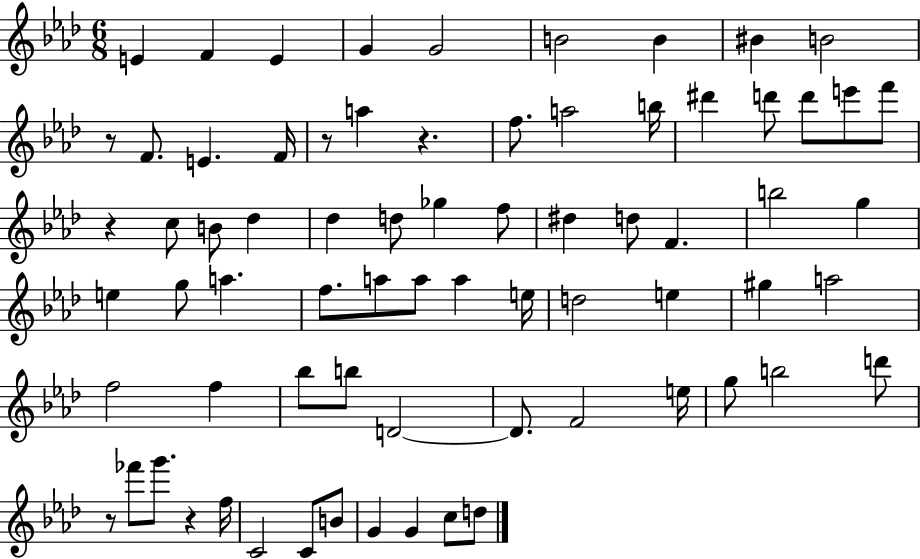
E4/q F4/q E4/q G4/q G4/h B4/h B4/q B#4/q B4/h R/e F4/e. E4/q. F4/s R/e A5/q R/q. F5/e. A5/h B5/s D#6/q D6/e D6/e E6/e F6/e R/q C5/e B4/e Db5/q Db5/q D5/e Gb5/q F5/e D#5/q D5/e F4/q. B5/h G5/q E5/q G5/e A5/q. F5/e. A5/e A5/e A5/q E5/s D5/h E5/q G#5/q A5/h F5/h F5/q Bb5/e B5/e D4/h D4/e. F4/h E5/s G5/e B5/h D6/e R/e Fb6/e G6/e. R/q F5/s C4/h C4/e B4/e G4/q G4/q C5/e D5/e